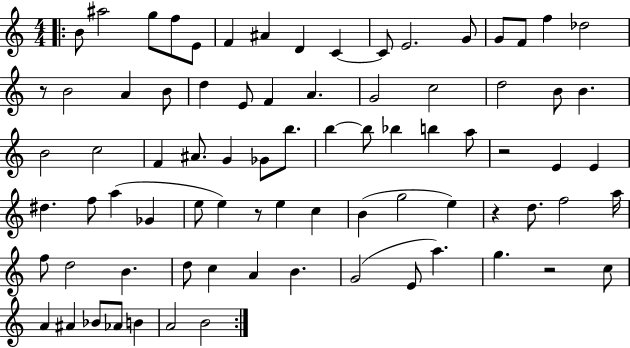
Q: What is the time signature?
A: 4/4